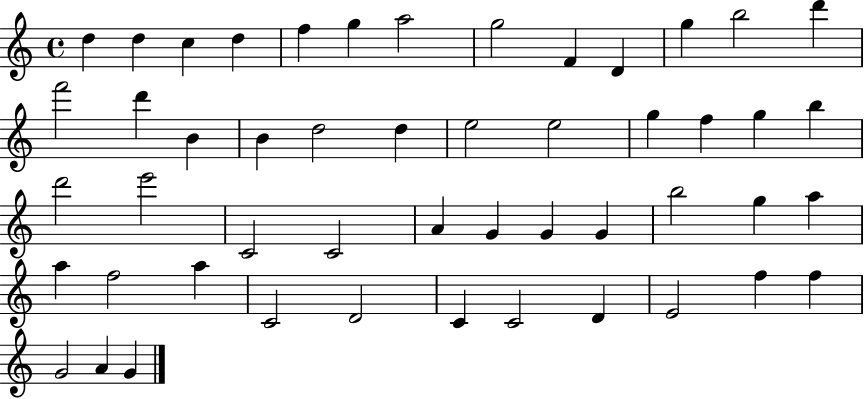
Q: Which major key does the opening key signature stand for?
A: C major